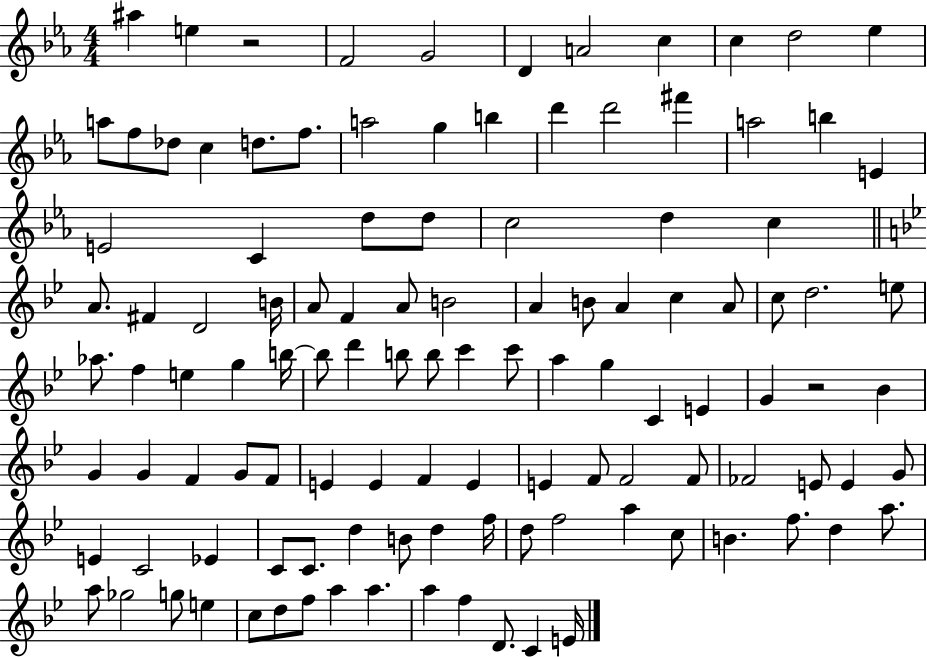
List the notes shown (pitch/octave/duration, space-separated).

A#5/q E5/q R/h F4/h G4/h D4/q A4/h C5/q C5/q D5/h Eb5/q A5/e F5/e Db5/e C5/q D5/e. F5/e. A5/h G5/q B5/q D6/q D6/h F#6/q A5/h B5/q E4/q E4/h C4/q D5/e D5/e C5/h D5/q C5/q A4/e. F#4/q D4/h B4/s A4/e F4/q A4/e B4/h A4/q B4/e A4/q C5/q A4/e C5/e D5/h. E5/e Ab5/e. F5/q E5/q G5/q B5/s B5/e D6/q B5/e B5/e C6/q C6/e A5/q G5/q C4/q E4/q G4/q R/h Bb4/q G4/q G4/q F4/q G4/e F4/e E4/q E4/q F4/q E4/q E4/q F4/e F4/h F4/e Fb4/h E4/e E4/q G4/e E4/q C4/h Eb4/q C4/e C4/e. D5/q B4/e D5/q F5/s D5/e F5/h A5/q C5/e B4/q. F5/e. D5/q A5/e. A5/e Gb5/h G5/e E5/q C5/e D5/e F5/e A5/q A5/q. A5/q F5/q D4/e. C4/q E4/s